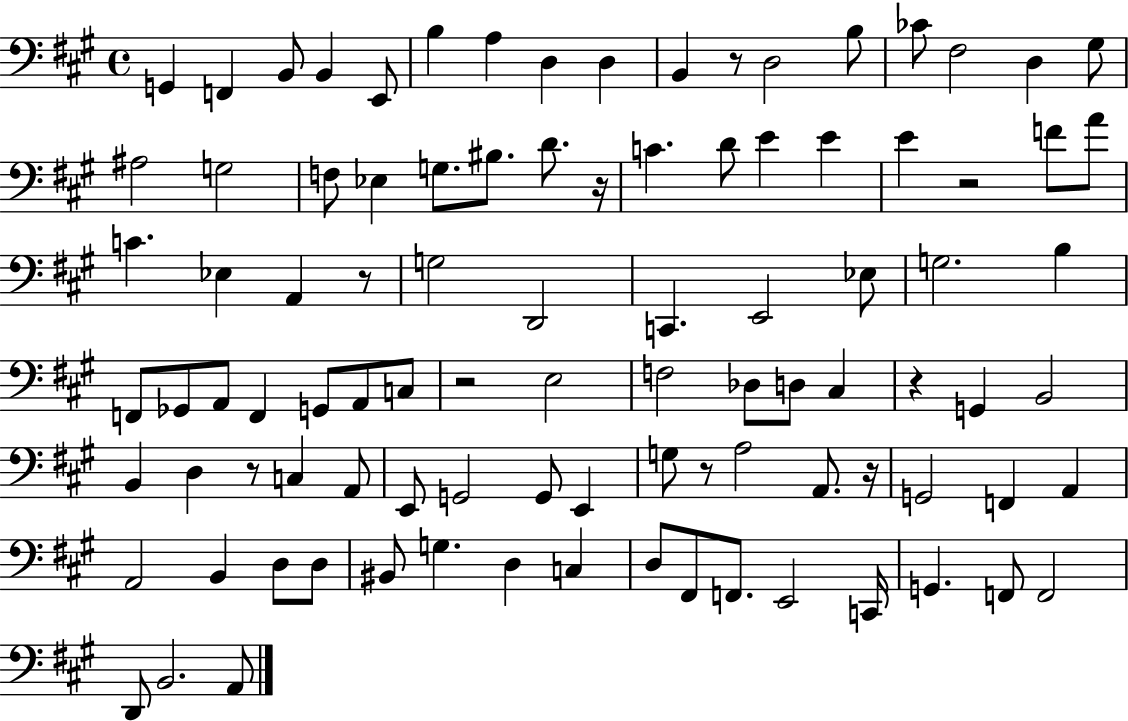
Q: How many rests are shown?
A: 9